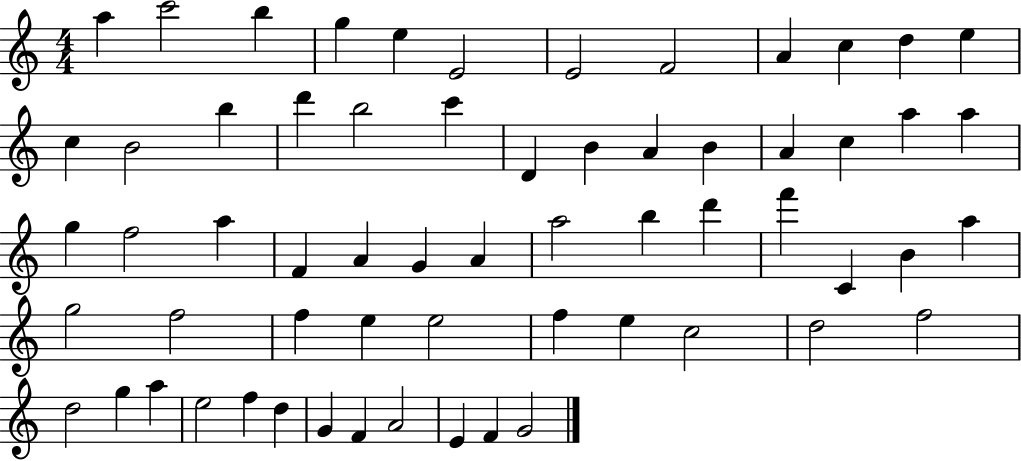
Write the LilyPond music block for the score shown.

{
  \clef treble
  \numericTimeSignature
  \time 4/4
  \key c \major
  a''4 c'''2 b''4 | g''4 e''4 e'2 | e'2 f'2 | a'4 c''4 d''4 e''4 | \break c''4 b'2 b''4 | d'''4 b''2 c'''4 | d'4 b'4 a'4 b'4 | a'4 c''4 a''4 a''4 | \break g''4 f''2 a''4 | f'4 a'4 g'4 a'4 | a''2 b''4 d'''4 | f'''4 c'4 b'4 a''4 | \break g''2 f''2 | f''4 e''4 e''2 | f''4 e''4 c''2 | d''2 f''2 | \break d''2 g''4 a''4 | e''2 f''4 d''4 | g'4 f'4 a'2 | e'4 f'4 g'2 | \break \bar "|."
}